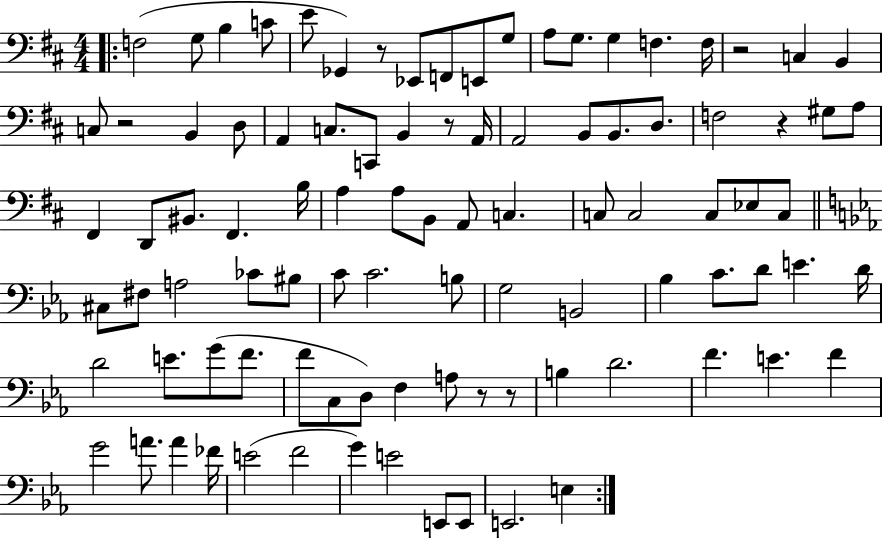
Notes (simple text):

F3/h G3/e B3/q C4/e E4/e Gb2/q R/e Eb2/e F2/e E2/e G3/e A3/e G3/e. G3/q F3/q. F3/s R/h C3/q B2/q C3/e R/h B2/q D3/e A2/q C3/e. C2/e B2/q R/e A2/s A2/h B2/e B2/e. D3/e. F3/h R/q G#3/e A3/e F#2/q D2/e B#2/e. F#2/q. B3/s A3/q A3/e B2/e A2/e C3/q. C3/e C3/h C3/e Eb3/e C3/e C#3/e F#3/e A3/h Cb4/e B#3/e C4/e C4/h. B3/e G3/h B2/h Bb3/q C4/e. D4/e E4/q. D4/s D4/h E4/e. G4/e F4/e. F4/e C3/e D3/e F3/q A3/e R/e R/e B3/q D4/h. F4/q. E4/q. F4/q G4/h A4/e. A4/q Fb4/s E4/h F4/h G4/q E4/h E2/e E2/e E2/h. E3/q